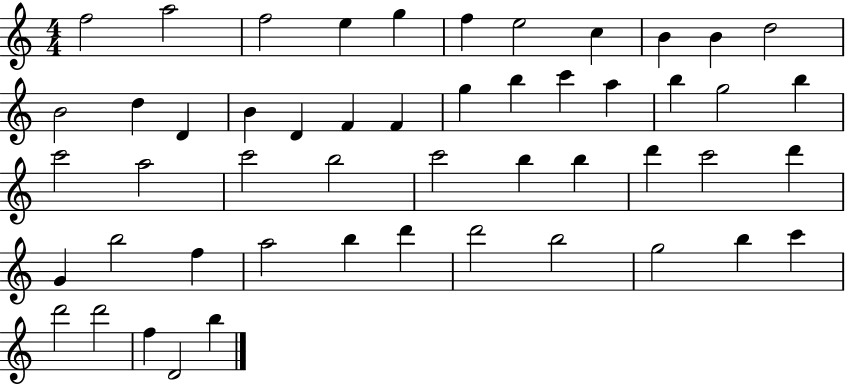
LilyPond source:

{
  \clef treble
  \numericTimeSignature
  \time 4/4
  \key c \major
  f''2 a''2 | f''2 e''4 g''4 | f''4 e''2 c''4 | b'4 b'4 d''2 | \break b'2 d''4 d'4 | b'4 d'4 f'4 f'4 | g''4 b''4 c'''4 a''4 | b''4 g''2 b''4 | \break c'''2 a''2 | c'''2 b''2 | c'''2 b''4 b''4 | d'''4 c'''2 d'''4 | \break g'4 b''2 f''4 | a''2 b''4 d'''4 | d'''2 b''2 | g''2 b''4 c'''4 | \break d'''2 d'''2 | f''4 d'2 b''4 | \bar "|."
}